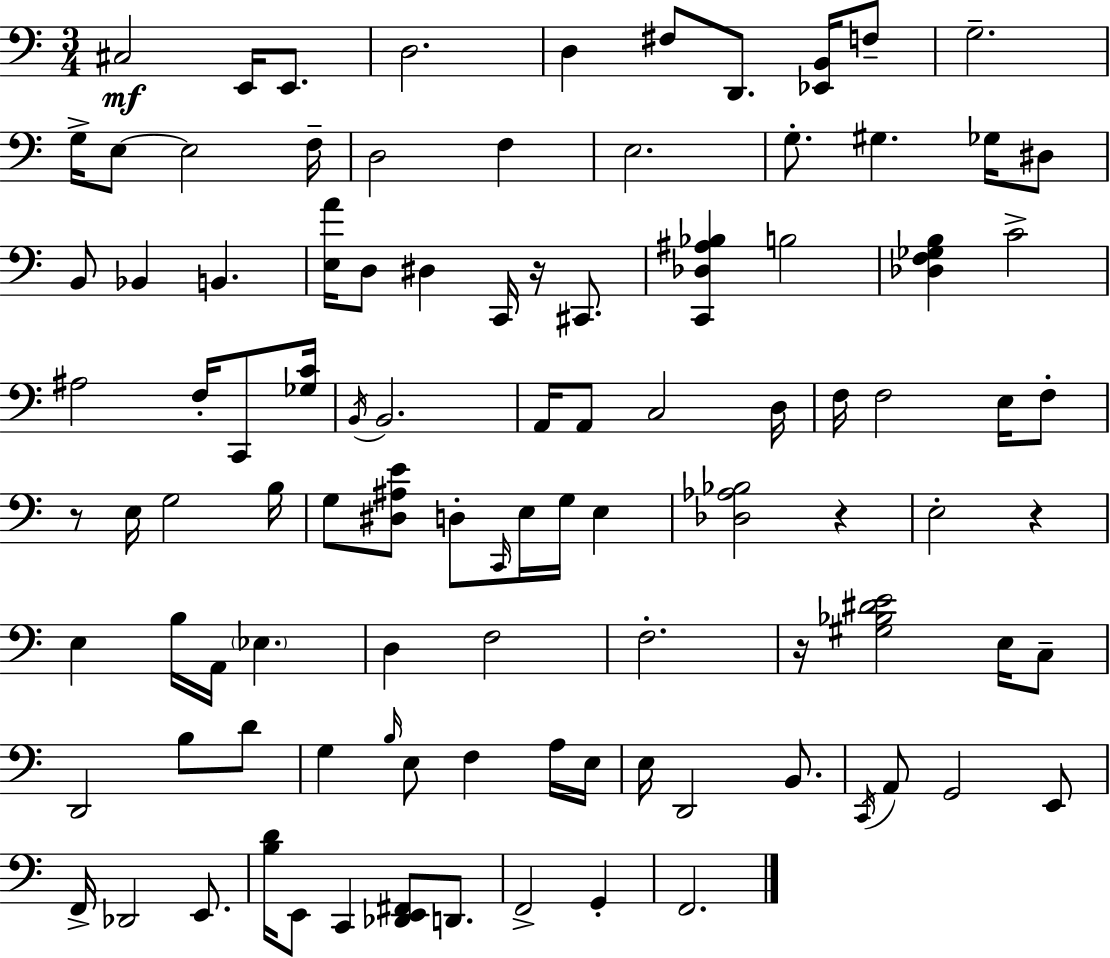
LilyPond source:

{
  \clef bass
  \numericTimeSignature
  \time 3/4
  \key a \minor
  cis2\mf e,16 e,8. | d2. | d4 fis8 d,8. <ees, b,>16 f8-- | g2.-- | \break g16-> e8~ e2 f16-- | d2 f4 | e2. | g8.-. gis4. ges16 dis8 | \break b,8 bes,4 b,4. | <e a'>16 d8 dis4 c,16 r16 cis,8. | <c, des ais bes>4 b2 | <des f ges b>4 c'2-> | \break ais2 f16-. c,8 <ges c'>16 | \acciaccatura { b,16 } b,2. | a,16 a,8 c2 d16 | f16 f2 e16 f8-. | \break r8 e16 g2 b16 | g8 <dis ais e'>8 d8-. \grace { c,16 } e16 g16 e4 | <des aes bes>2 r4 | e2-. r4 | \break e4 b16 a,16 \parenthesize ees4. | d4 f2 | f2.-. | r16 <gis bes dis' e'>2 e16 c8-- | \break d,2 b8 d'8 | g4 \grace { b16 } e8 f4 a16 e16 | e16 d,2 b,8. | \acciaccatura { c,16 } a,8 g,2 e,8 | \break f,16-> des,2 e,8. | <b d'>16 e,8 c,4 <des, e, fis,>8 d,8. | f,2-> g,4-. | f,2. | \break \bar "|."
}